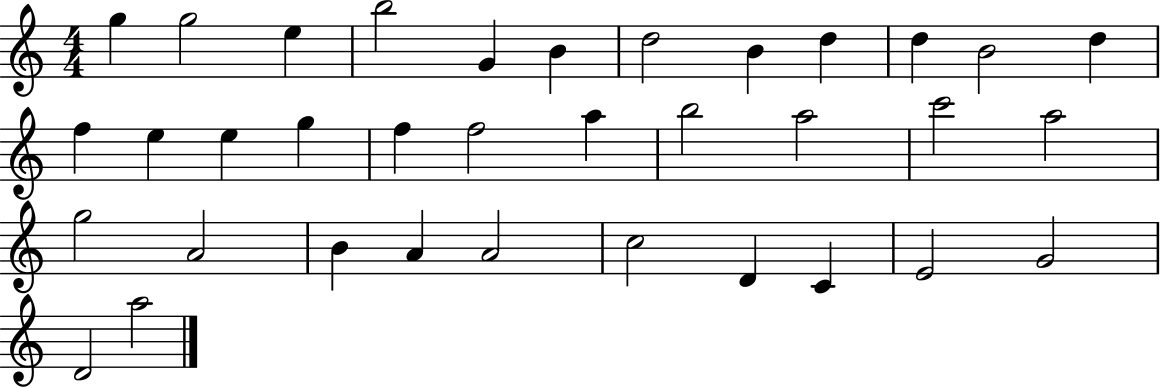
{
  \clef treble
  \numericTimeSignature
  \time 4/4
  \key c \major
  g''4 g''2 e''4 | b''2 g'4 b'4 | d''2 b'4 d''4 | d''4 b'2 d''4 | \break f''4 e''4 e''4 g''4 | f''4 f''2 a''4 | b''2 a''2 | c'''2 a''2 | \break g''2 a'2 | b'4 a'4 a'2 | c''2 d'4 c'4 | e'2 g'2 | \break d'2 a''2 | \bar "|."
}